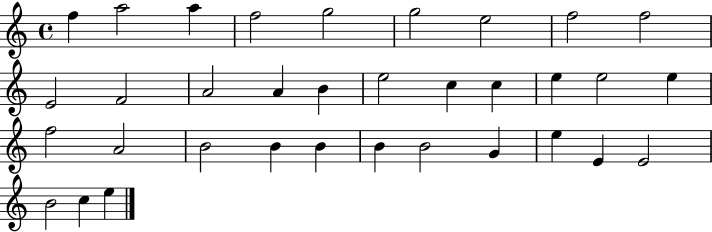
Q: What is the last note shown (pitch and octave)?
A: E5